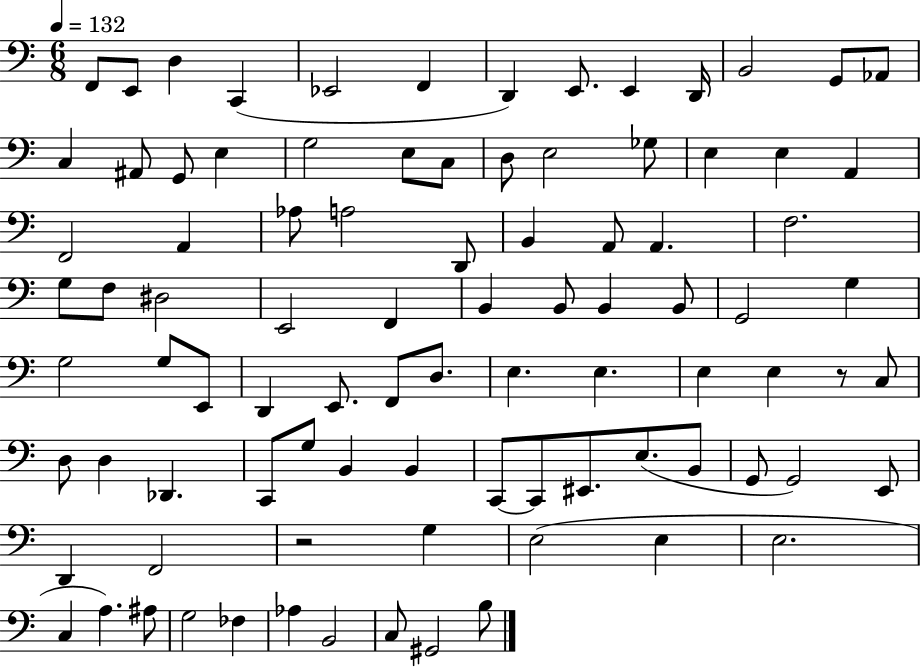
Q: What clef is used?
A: bass